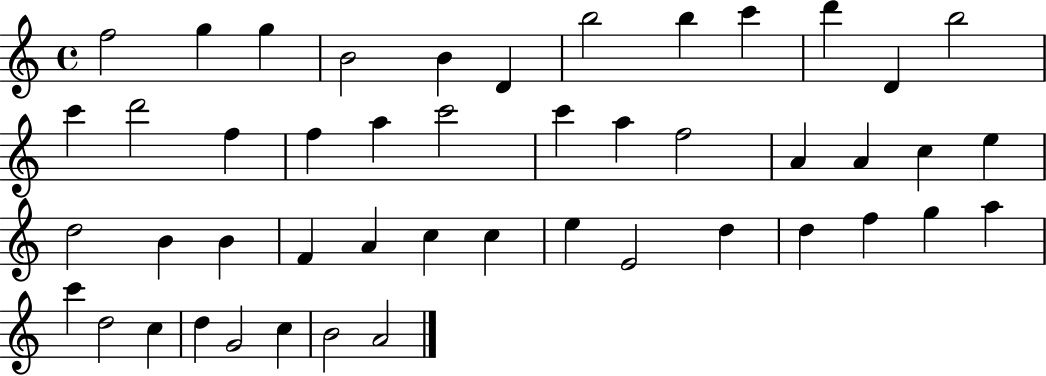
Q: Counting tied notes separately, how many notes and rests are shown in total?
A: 47